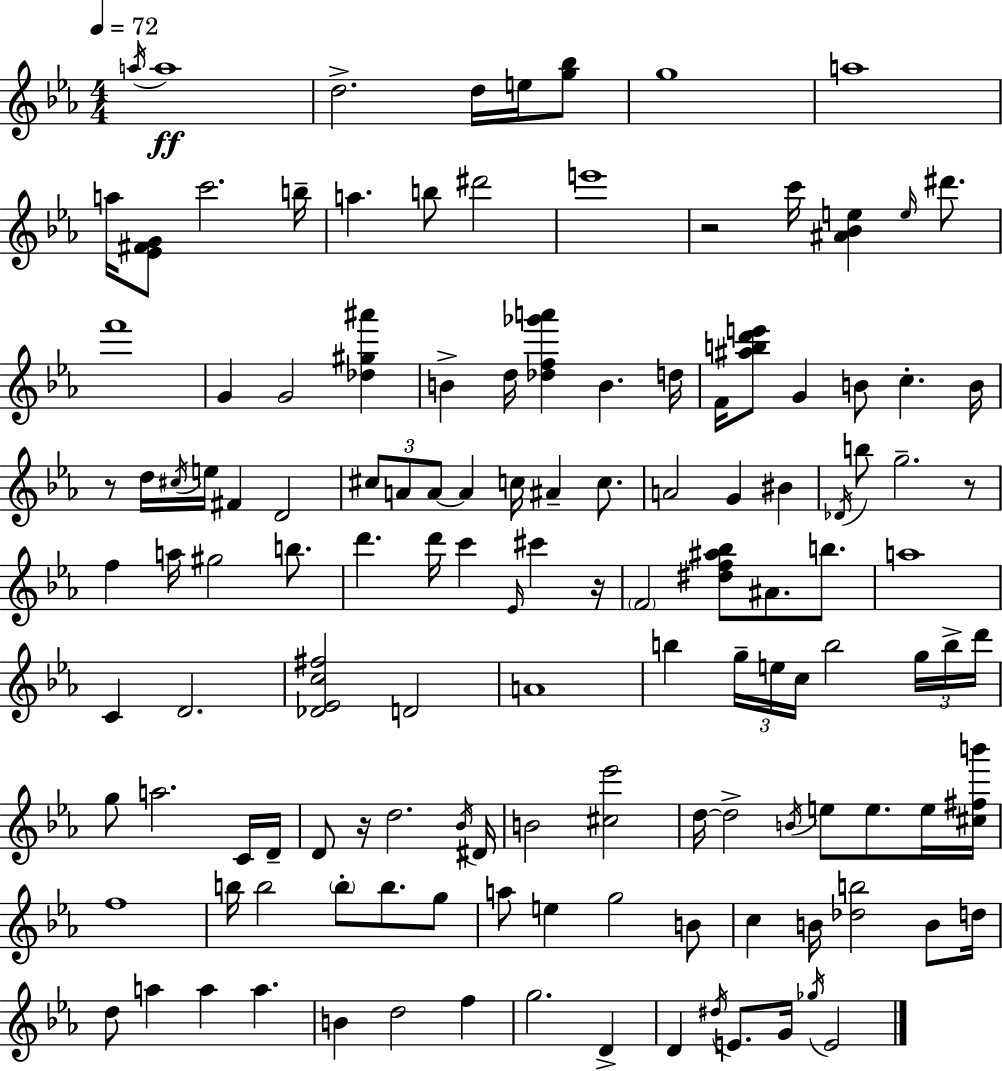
{A5/s} A5/w D5/h. D5/s E5/s [G5,Bb5]/e G5/w A5/w A5/s [Eb4,F#4,G4]/e C6/h. B5/s A5/q. B5/e D#6/h E6/w R/h C6/s [A#4,Bb4,E5]/q {E5/s} D#6/e. F6/w G4/q G4/h [Db5,G#5,A#6]/q B4/q D5/s [Db5,F5,Gb6,A6]/q B4/q. D5/s F4/s [A#5,B5,D6,E6]/e G4/q B4/e C5/q. B4/s R/e D5/s {C#5/s} E5/s F#4/q D4/h 3(C#5/e A4/e A4/e) A4/q C5/s A#4/q C5/e. A4/h G4/q B#4/q {Db4/s} B5/e G5/h. R/e F5/q A5/s G#5/h B5/e. D6/q. D6/s C6/q {Eb4/s} C#6/q R/s F4/h [D#5,F5,A#5,Bb5]/e A#4/e. B5/e. A5/w C4/q D4/h. [Db4,Eb4,C5,F#5]/h D4/h A4/w B5/q 3(G5/s E5/s C5/s) B5/h 3(G5/s B5/s D6/s) G5/e A5/h. C4/s D4/s D4/e R/s D5/h. {Bb4/s} D#4/s B4/h [C#5,Eb6]/h D5/s D5/h {B4/s} E5/e E5/e. E5/s [C#5,F#5,B6]/s F5/w B5/s B5/h B5/e B5/e. G5/e A5/e E5/q G5/h B4/e C5/q B4/s [Db5,B5]/h B4/e D5/s D5/e A5/q A5/q A5/q. B4/q D5/h F5/q G5/h. D4/q D4/q {D#5/s} E4/e. G4/s {Gb5/s} E4/h